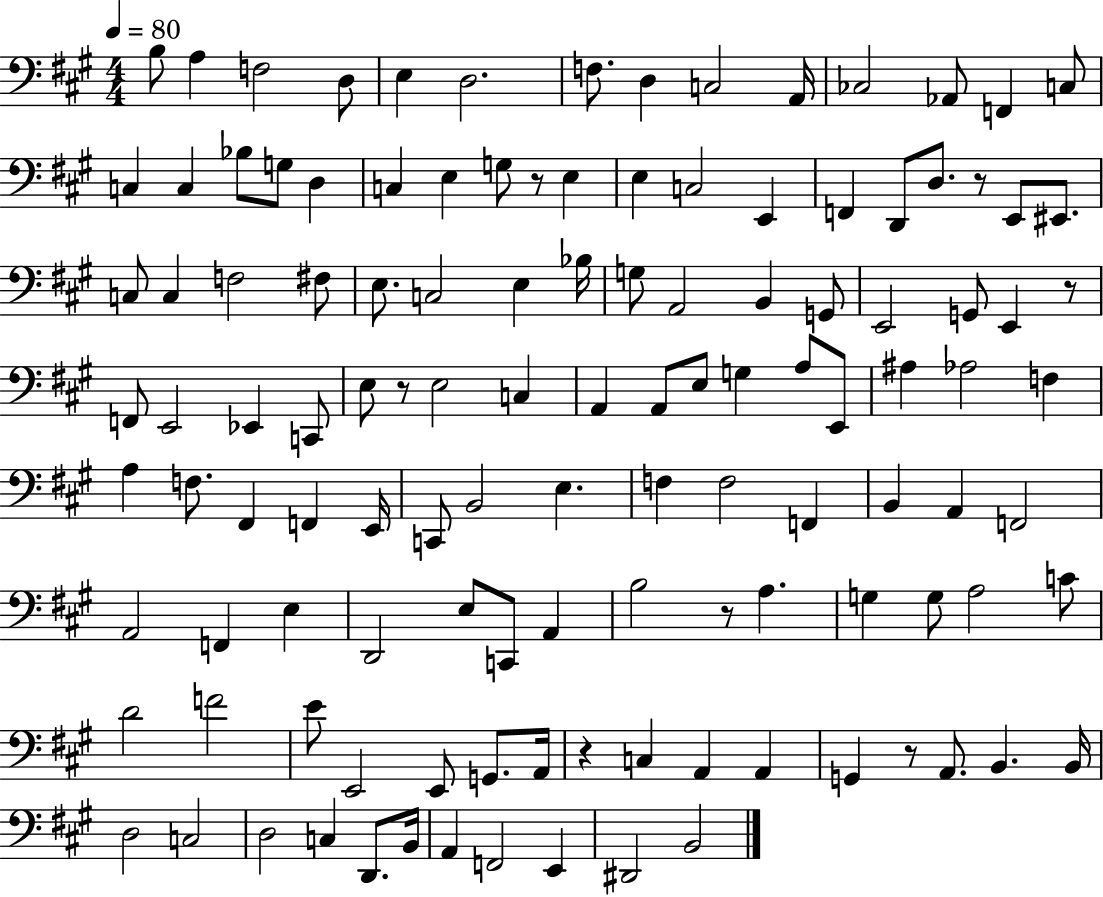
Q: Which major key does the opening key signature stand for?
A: A major